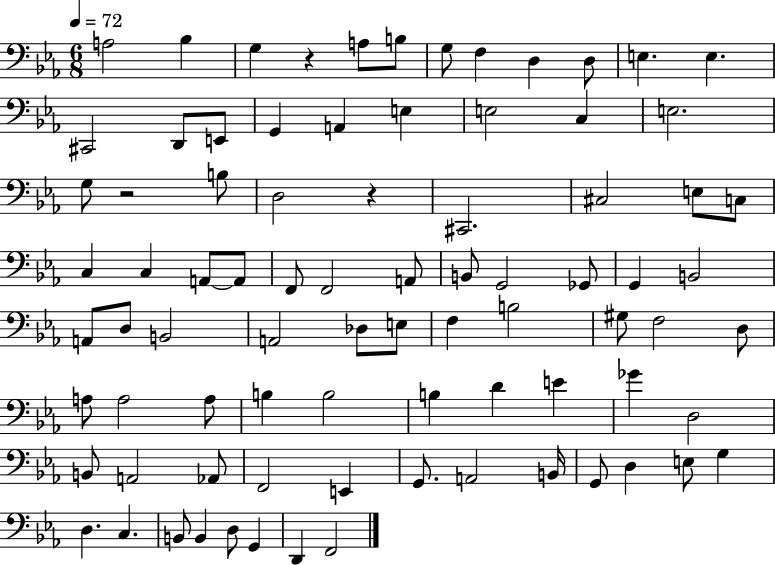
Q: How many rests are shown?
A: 3